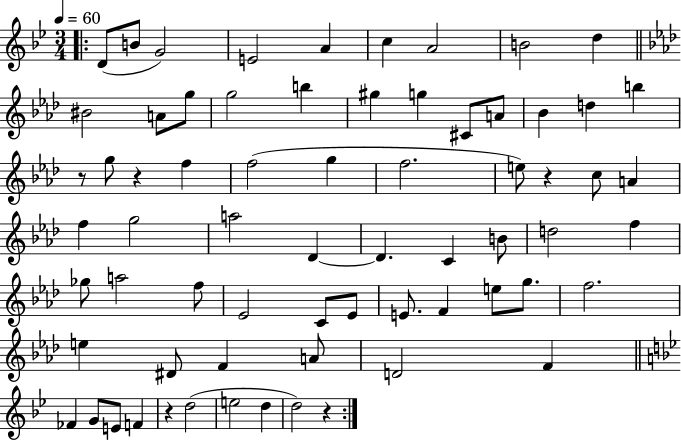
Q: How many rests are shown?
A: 5